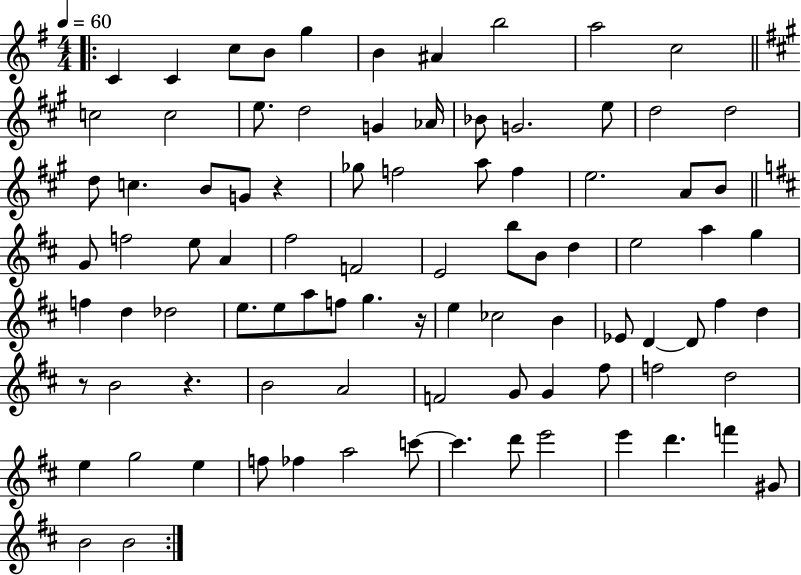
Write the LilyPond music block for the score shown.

{
  \clef treble
  \numericTimeSignature
  \time 4/4
  \key g \major
  \tempo 4 = 60
  \repeat volta 2 { \bar ".|:" c'4 c'4 c''8 b'8 g''4 | b'4 ais'4 b''2 | a''2 c''2 | \bar "||" \break \key a \major c''2 c''2 | e''8. d''2 g'4 aes'16 | bes'8 g'2. e''8 | d''2 d''2 | \break d''8 c''4. b'8 g'8 r4 | ges''8 f''2 a''8 f''4 | e''2. a'8 b'8 | \bar "||" \break \key d \major g'8 f''2 e''8 a'4 | fis''2 f'2 | e'2 b''8 b'8 d''4 | e''2 a''4 g''4 | \break f''4 d''4 des''2 | e''8. e''8 a''8 f''8 g''4. r16 | e''4 ces''2 b'4 | ees'8 d'4~ d'8 fis''4 d''4 | \break r8 b'2 r4. | b'2 a'2 | f'2 g'8 g'4 fis''8 | f''2 d''2 | \break e''4 g''2 e''4 | f''8 fes''4 a''2 c'''8~ | c'''4. d'''8 e'''2 | e'''4 d'''4. f'''4 gis'8 | \break b'2 b'2 | }
}